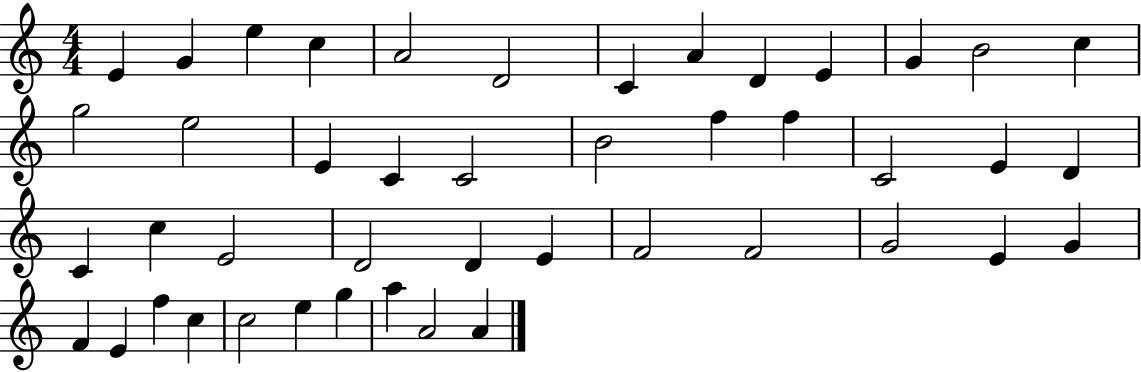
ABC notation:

X:1
T:
M:4/4
L:1/8
K:C
E2 G2 e2 c2 | A4 D4 | C2 A2 D2 E2 | G2 B4 c2 |
g4 e4 | E2 C2 C4 | B4 f2 f2 | C4 E2 D2 |
C2 c2 E4 | D4 D2 E2 | F4 F4 | G4 E2 G2 |
F2 E2 f2 c2 | c4 e2 g2 | a2 A4 A2 |]